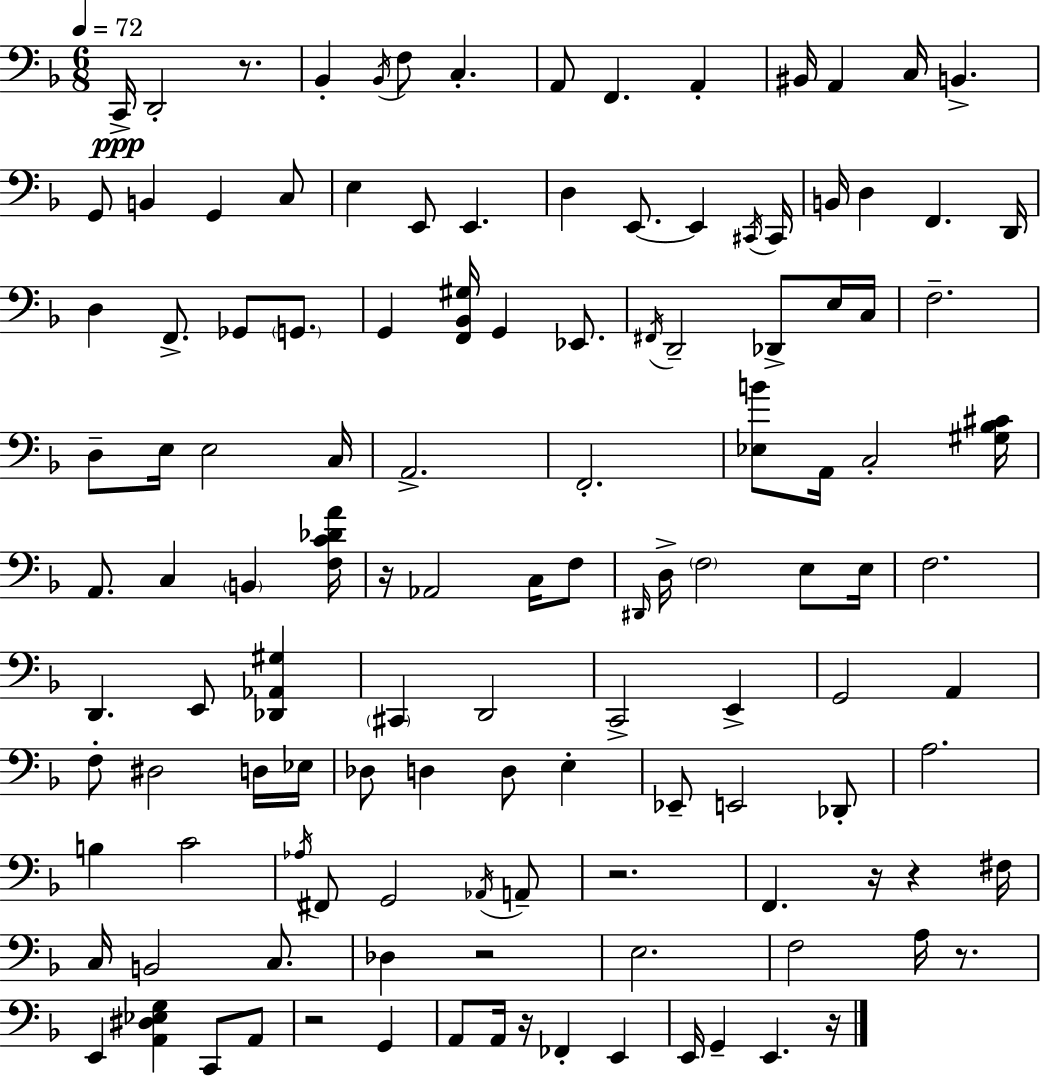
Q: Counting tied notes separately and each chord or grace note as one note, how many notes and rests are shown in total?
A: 125